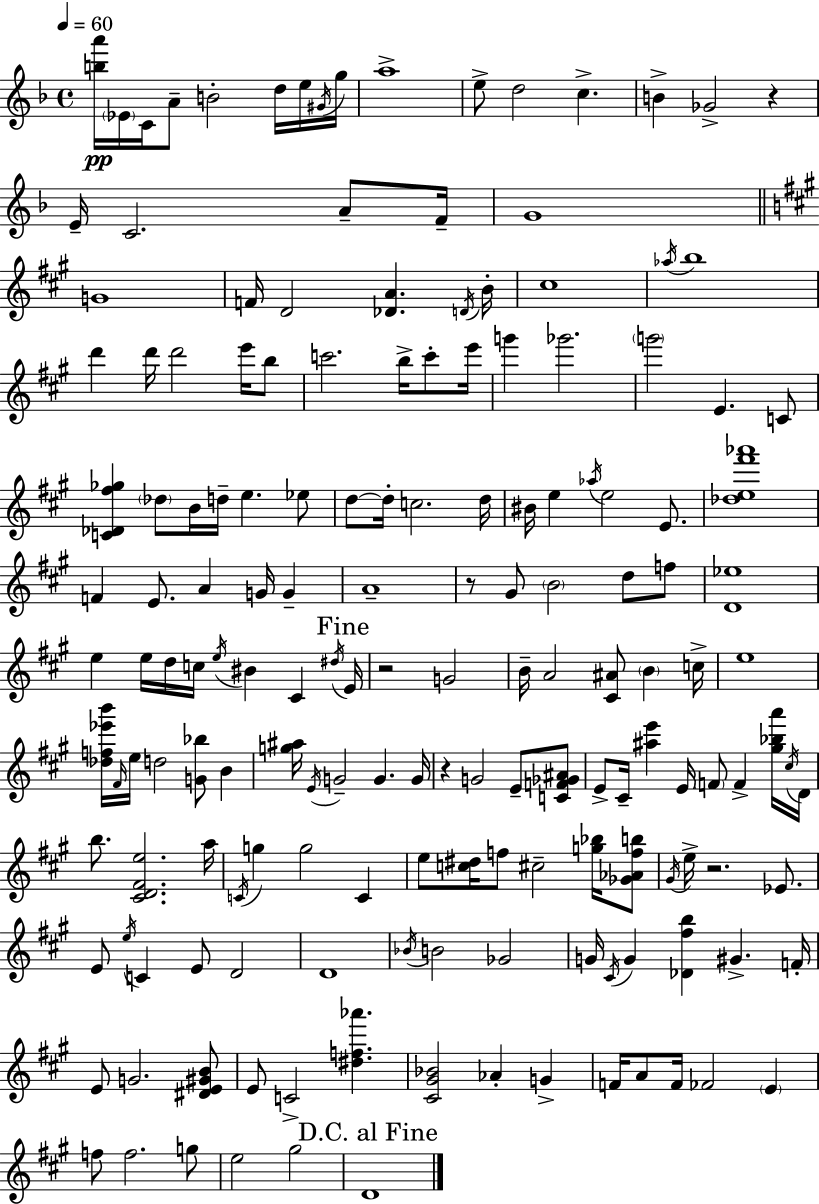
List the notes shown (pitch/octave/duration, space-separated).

[B5,A6]/s Eb4/s C4/s A4/e B4/h D5/s E5/s {G#4/s} G5/s A5/w E5/e D5/h C5/q. B4/q Gb4/h R/q E4/s C4/h. A4/e F4/s G4/w G4/w F4/s D4/h [Db4,A4]/q. {D4/s} B4/s C#5/w {Ab5/s} B5/w D6/q D6/s D6/h E6/s B5/e C6/h. B5/s C6/e E6/s G6/q Gb6/h. G6/h E4/q. C4/e [C4,Db4,F#5,Gb5]/q Db5/e B4/s D5/s E5/q. Eb5/e D5/e D5/s C5/h. D5/s B#4/s E5/q {Ab5/s} E5/h E4/e. [Db5,E5,F#6,Ab6]/w F4/q E4/e. A4/q G4/s G4/q A4/w R/e G#4/e B4/h D5/e F5/e [D4,Eb5]/w E5/q E5/s D5/s C5/s {E5/s} B#4/q C#4/q {D#5/s} E4/s R/h G4/h B4/s A4/h [C#4,A#4]/e B4/q C5/s E5/w [Db5,F5,Eb6,B6]/s {F#4/s} E5/s D5/h [G4,Bb5]/e B4/q [G5,A#5]/s {E4/s} G4/h G4/q. G4/s R/q G4/h E4/e [C4,F4,Gb4,A#4]/e E4/e C#4/s [A#5,E6]/q E4/s F4/e F4/q [G#5,Bb5,A6]/s {C#5/s} D4/s B5/e. [C#4,D4,F#4,E5]/h. A5/s {C4/s} G5/q G5/h C4/q E5/e [C5,D#5]/s F5/e C#5/h [G5,Bb5]/s [Gb4,Ab4,F5,B5]/e {G#4/s} E5/s R/h. Eb4/e. E4/e {E5/s} C4/q E4/e D4/h D4/w {Bb4/s} B4/h Gb4/h G4/s {C#4/s} G4/q [Db4,F#5,B5]/q G#4/q. F4/s E4/e G4/h. [D#4,E4,G#4,B4]/e E4/e C4/h [D#5,F5,Ab6]/q. [C#4,G#4,Bb4]/h Ab4/q G4/q F4/s A4/e F4/s Fb4/h E4/q F5/e F5/h. G5/e E5/h G#5/h D4/w